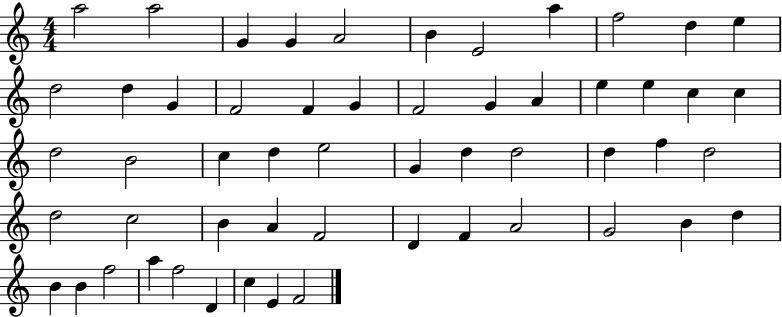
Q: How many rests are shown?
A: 0